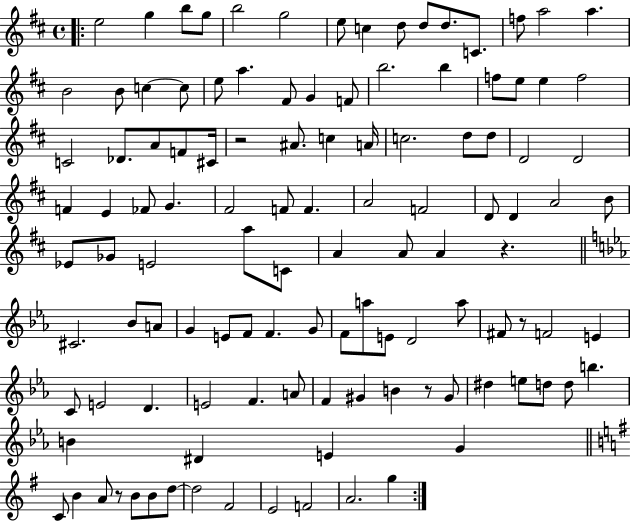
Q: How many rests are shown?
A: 5